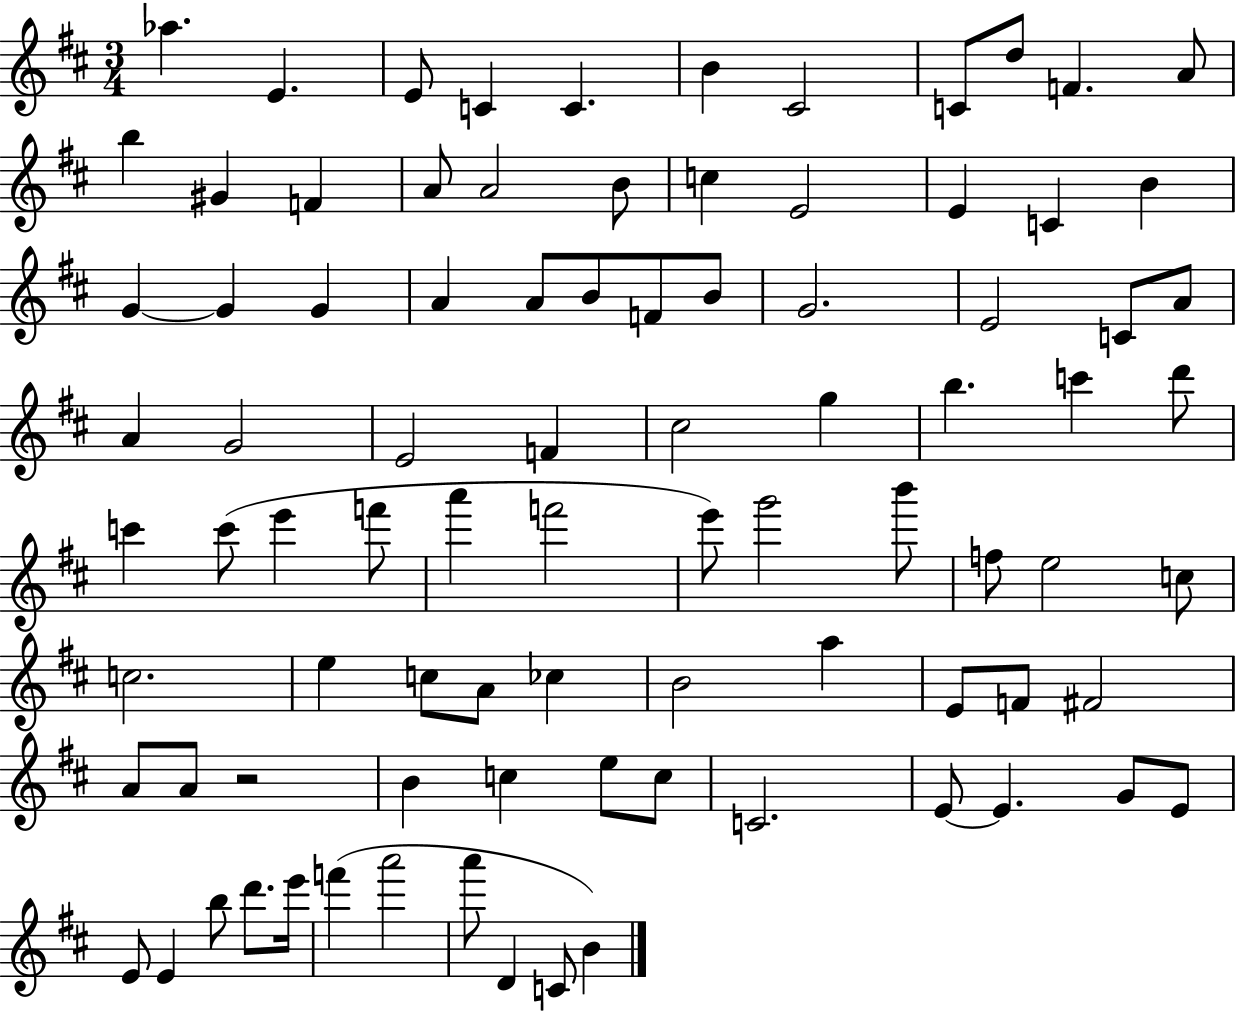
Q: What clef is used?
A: treble